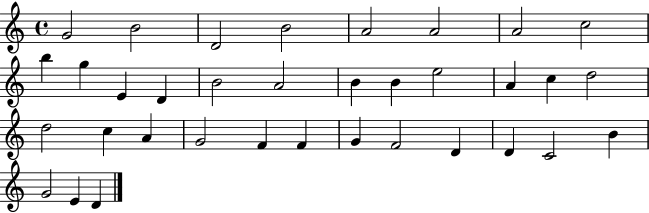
{
  \clef treble
  \time 4/4
  \defaultTimeSignature
  \key c \major
  g'2 b'2 | d'2 b'2 | a'2 a'2 | a'2 c''2 | \break b''4 g''4 e'4 d'4 | b'2 a'2 | b'4 b'4 e''2 | a'4 c''4 d''2 | \break d''2 c''4 a'4 | g'2 f'4 f'4 | g'4 f'2 d'4 | d'4 c'2 b'4 | \break g'2 e'4 d'4 | \bar "|."
}